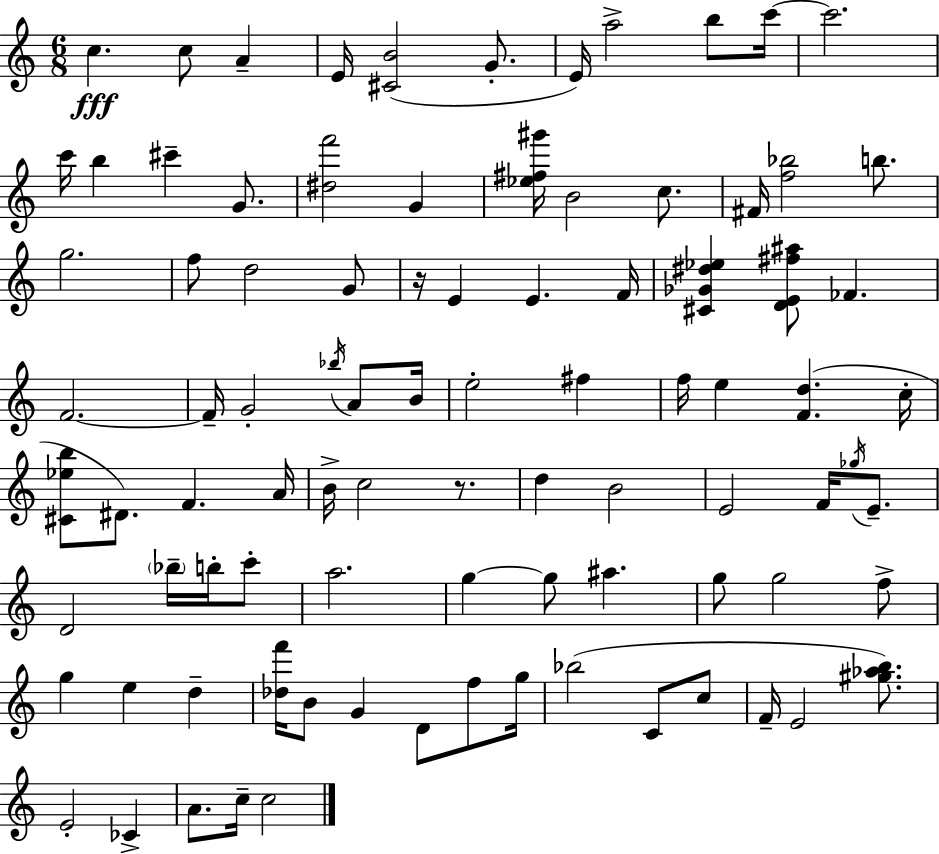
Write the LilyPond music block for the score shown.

{
  \clef treble
  \numericTimeSignature
  \time 6/8
  \key a \minor
  c''4.\fff c''8 a'4-- | e'16 <cis' b'>2( g'8.-. | e'16) a''2-> b''8 c'''16~ | c'''2. | \break c'''16 b''4 cis'''4-- g'8. | <dis'' f'''>2 g'4 | <ees'' fis'' gis'''>16 b'2 c''8. | fis'16 <f'' bes''>2 b''8. | \break g''2. | f''8 d''2 g'8 | r16 e'4 e'4. f'16 | <cis' ges' dis'' ees''>4 <d' e' fis'' ais''>8 fes'4. | \break f'2.~ | f'16-- g'2-. \acciaccatura { bes''16 } a'8 b'16 | e''2-. fis''4 | f''16 e''4 <f' d''>4.( c''16-. | \break <cis' ees'' b''>8 dis'8.) f'4. a'16 | b'16-> c''2 r8. | d''4 b'2 | e'2 f'16 \acciaccatura { ges''16 } e'8.-- | \break d'2 \parenthesize bes''16-- b''16-. c'''8-. | a''2. | g''4~ g''8 ais''4. | g''8 g''2 f''8-> | \break g''4 e''4 d''4-- | <des'' f'''>16 b'8 g'4 d'8 f''8 g''16 | bes''2( c'8 c''8 | f'16-- e'2 <gis'' aes'' b''>8.) | \break e'2-. ces'4-> | a'8. c''16-- c''2 | \bar "|."
}